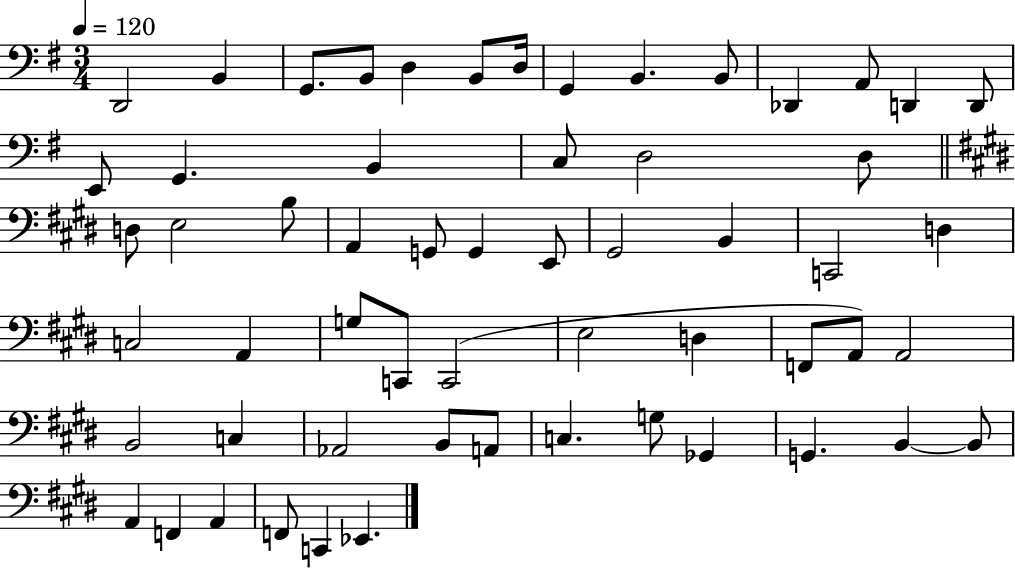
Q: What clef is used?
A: bass